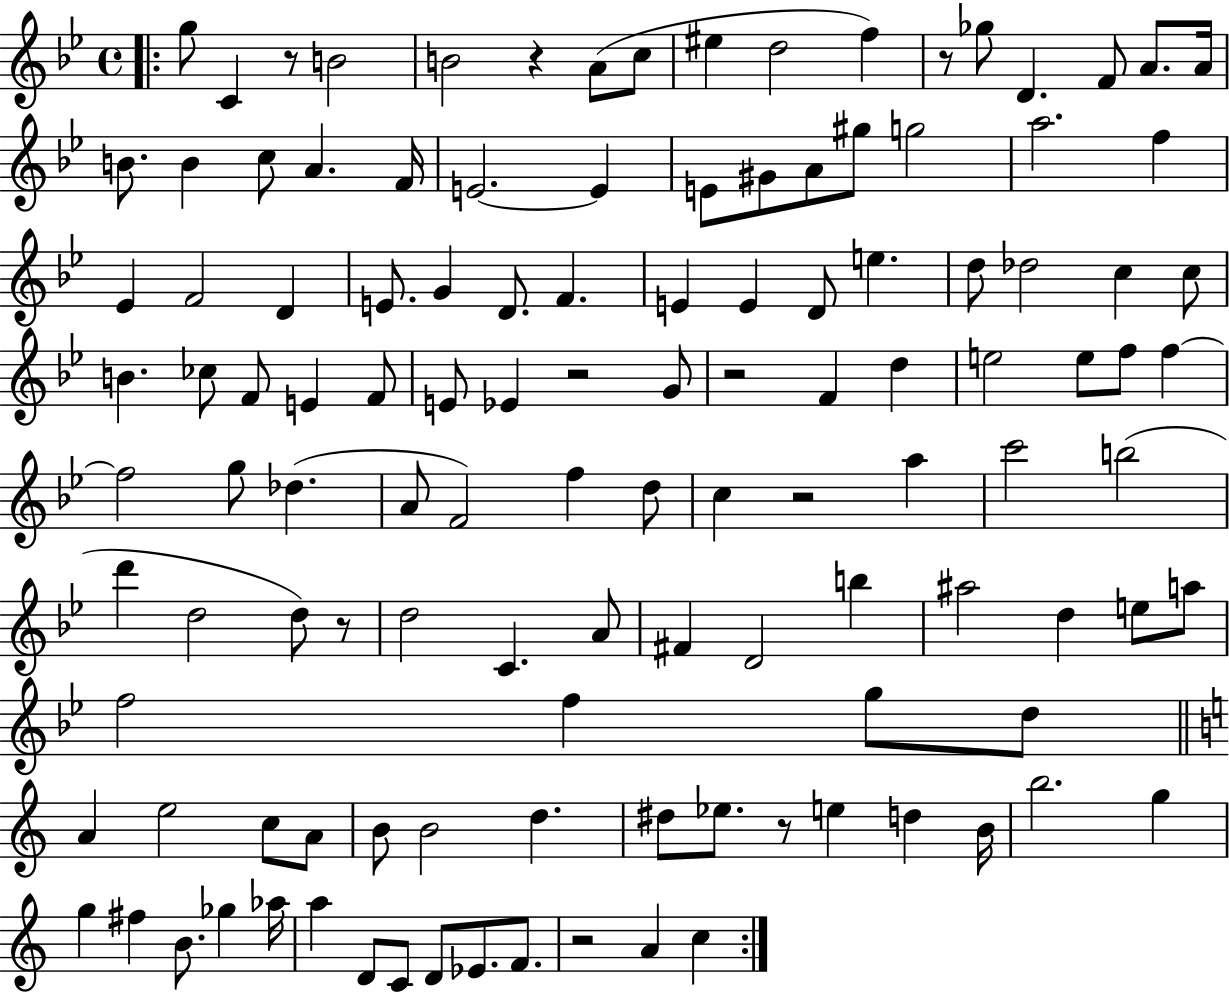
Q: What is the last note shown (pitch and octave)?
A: C5